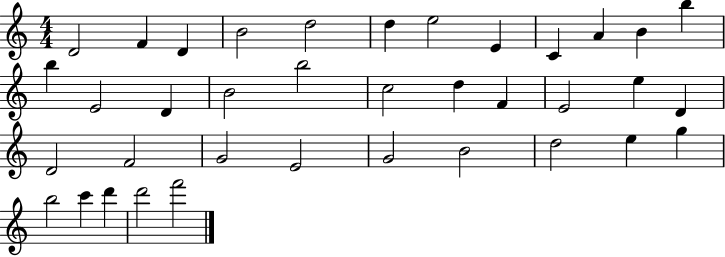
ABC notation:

X:1
T:
M:4/4
L:1/8
K:C
D4 F2 D2 | B4 d4 | d2 e4 E2 | C2 A2 B2 b2 |
b2 E4 D2 | B4 b4 | c4 d2 F2 | E4 e2 D2 |
D4 F4 | G4 E4 | G4 B4 | d4 e2 g2 |
b4 c'2 d'2 | d'4 f'4 |]